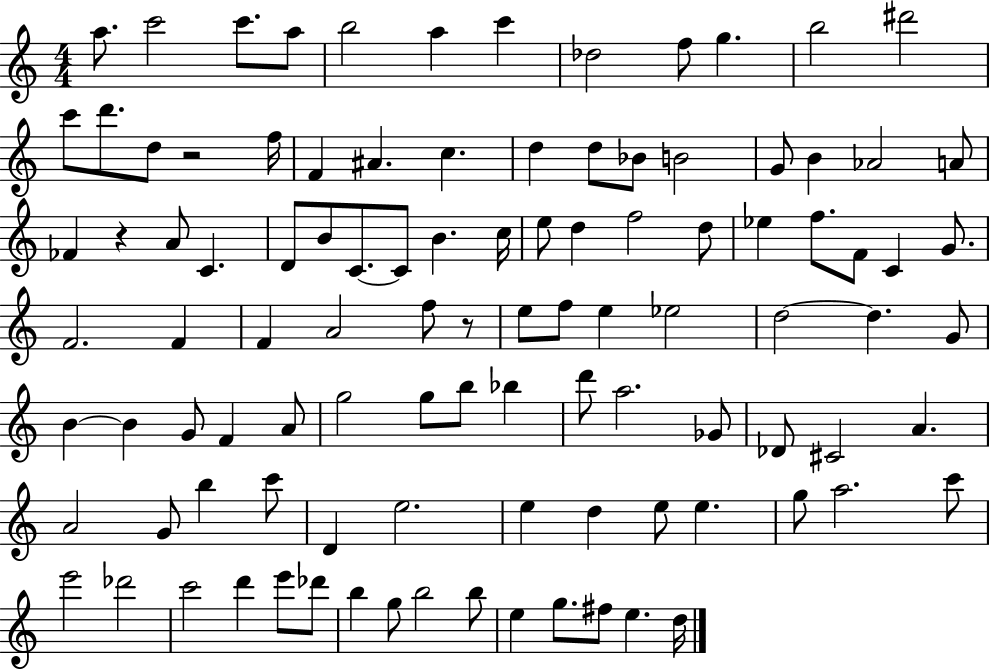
X:1
T:
M:4/4
L:1/8
K:C
a3/2 c'4 c'3/2 a | b4 a2 c'2 | _d4 f g3 | b4 ^d'4 |
c' d'3/2 d z4 f/2 | F2 ^A3 c3 | d2 d _B =B4 | G B2 _A4 =A |
_F2 z2 A C3 | D B C3/2- C B3 c/2 | e d2 f4 d | _e2 f3/2 F C2 G3/2 |
F6 F2 | F2 A4 f z | e f e2 _e4 | d4- d3 G |
B2- B2 G F2 A | g4 g b _b2 | d' a6 _G | _D ^C4 A3 |
A4 G b2 c' | D2 e6 | e2 d2 e e3 | g a6 c' |
e'4 _d'4 | c'4 d'2 e' _d' | b2 g b4 b | e2 g3/2 ^f e3 d/2 |]